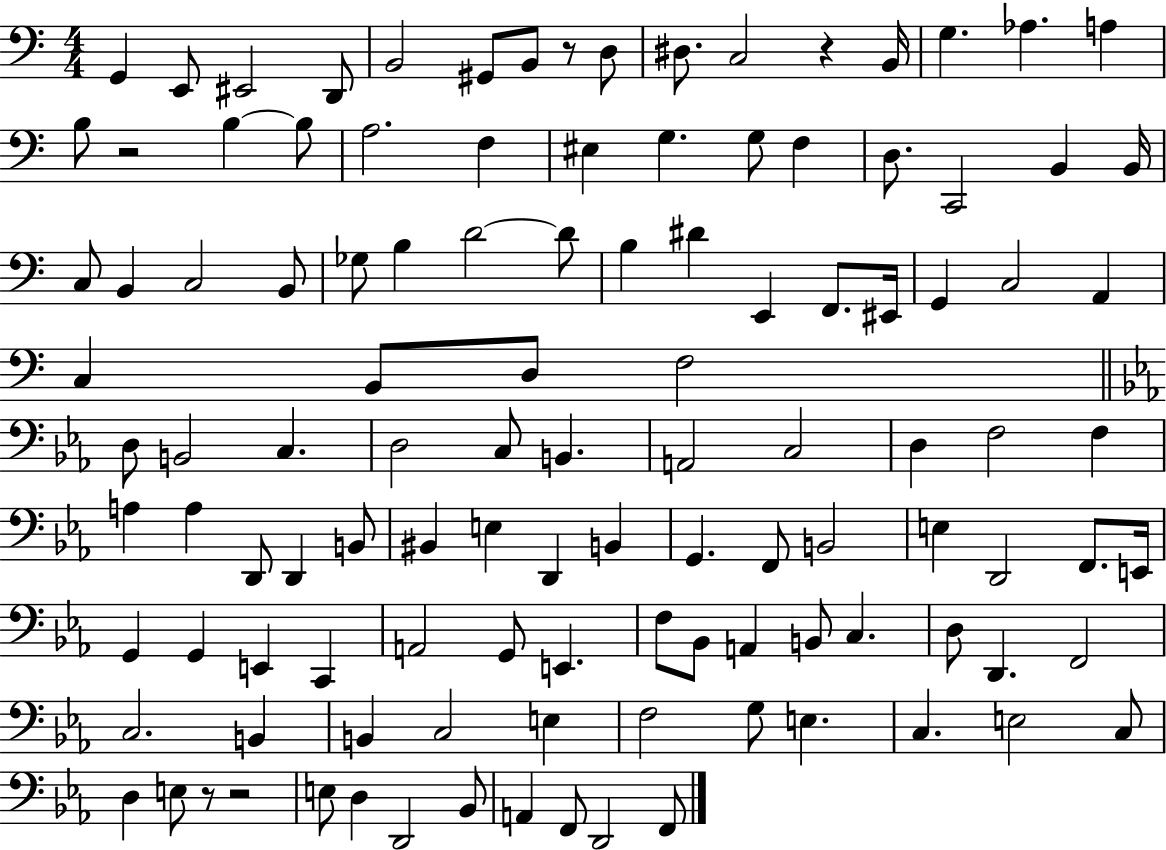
G2/q E2/e E#2/h D2/e B2/h G#2/e B2/e R/e D3/e D#3/e. C3/h R/q B2/s G3/q. Ab3/q. A3/q B3/e R/h B3/q B3/e A3/h. F3/q E#3/q G3/q. G3/e F3/q D3/e. C2/h B2/q B2/s C3/e B2/q C3/h B2/e Gb3/e B3/q D4/h D4/e B3/q D#4/q E2/q F2/e. E#2/s G2/q C3/h A2/q C3/q B2/e D3/e F3/h D3/e B2/h C3/q. D3/h C3/e B2/q. A2/h C3/h D3/q F3/h F3/q A3/q A3/q D2/e D2/q B2/e B#2/q E3/q D2/q B2/q G2/q. F2/e B2/h E3/q D2/h F2/e. E2/s G2/q G2/q E2/q C2/q A2/h G2/e E2/q. F3/e Bb2/e A2/q B2/e C3/q. D3/e D2/q. F2/h C3/h. B2/q B2/q C3/h E3/q F3/h G3/e E3/q. C3/q. E3/h C3/e D3/q E3/e R/e R/h E3/e D3/q D2/h Bb2/e A2/q F2/e D2/h F2/e